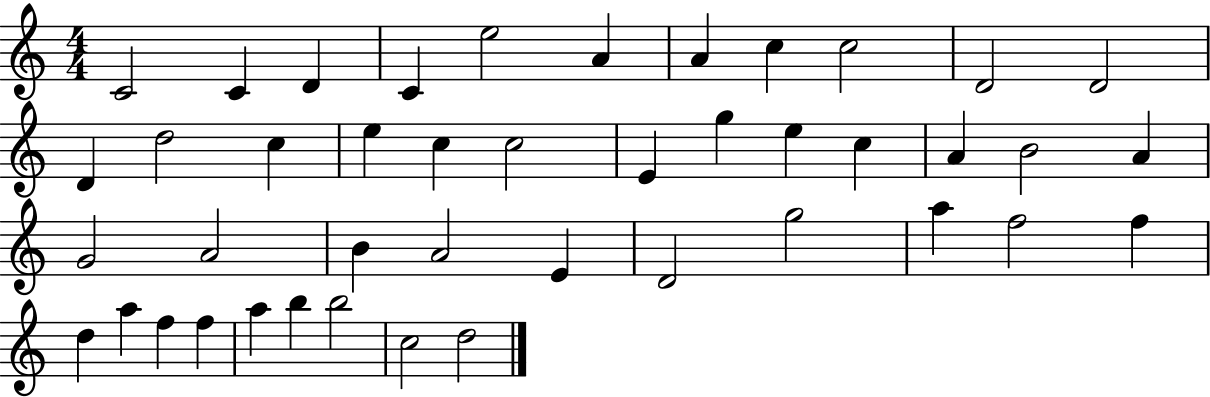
{
  \clef treble
  \numericTimeSignature
  \time 4/4
  \key c \major
  c'2 c'4 d'4 | c'4 e''2 a'4 | a'4 c''4 c''2 | d'2 d'2 | \break d'4 d''2 c''4 | e''4 c''4 c''2 | e'4 g''4 e''4 c''4 | a'4 b'2 a'4 | \break g'2 a'2 | b'4 a'2 e'4 | d'2 g''2 | a''4 f''2 f''4 | \break d''4 a''4 f''4 f''4 | a''4 b''4 b''2 | c''2 d''2 | \bar "|."
}